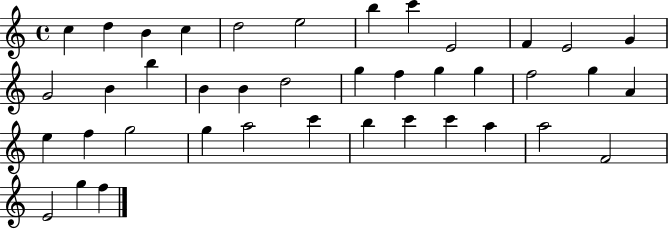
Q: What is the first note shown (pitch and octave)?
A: C5